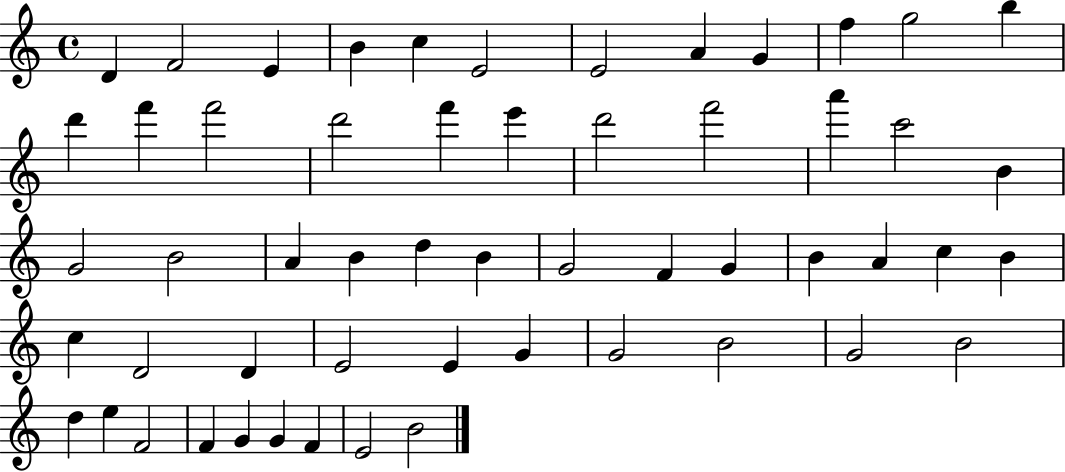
{
  \clef treble
  \time 4/4
  \defaultTimeSignature
  \key c \major
  d'4 f'2 e'4 | b'4 c''4 e'2 | e'2 a'4 g'4 | f''4 g''2 b''4 | \break d'''4 f'''4 f'''2 | d'''2 f'''4 e'''4 | d'''2 f'''2 | a'''4 c'''2 b'4 | \break g'2 b'2 | a'4 b'4 d''4 b'4 | g'2 f'4 g'4 | b'4 a'4 c''4 b'4 | \break c''4 d'2 d'4 | e'2 e'4 g'4 | g'2 b'2 | g'2 b'2 | \break d''4 e''4 f'2 | f'4 g'4 g'4 f'4 | e'2 b'2 | \bar "|."
}